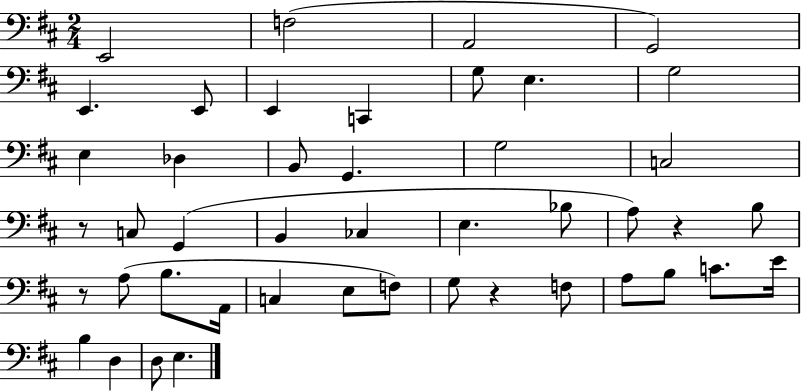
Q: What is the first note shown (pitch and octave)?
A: E2